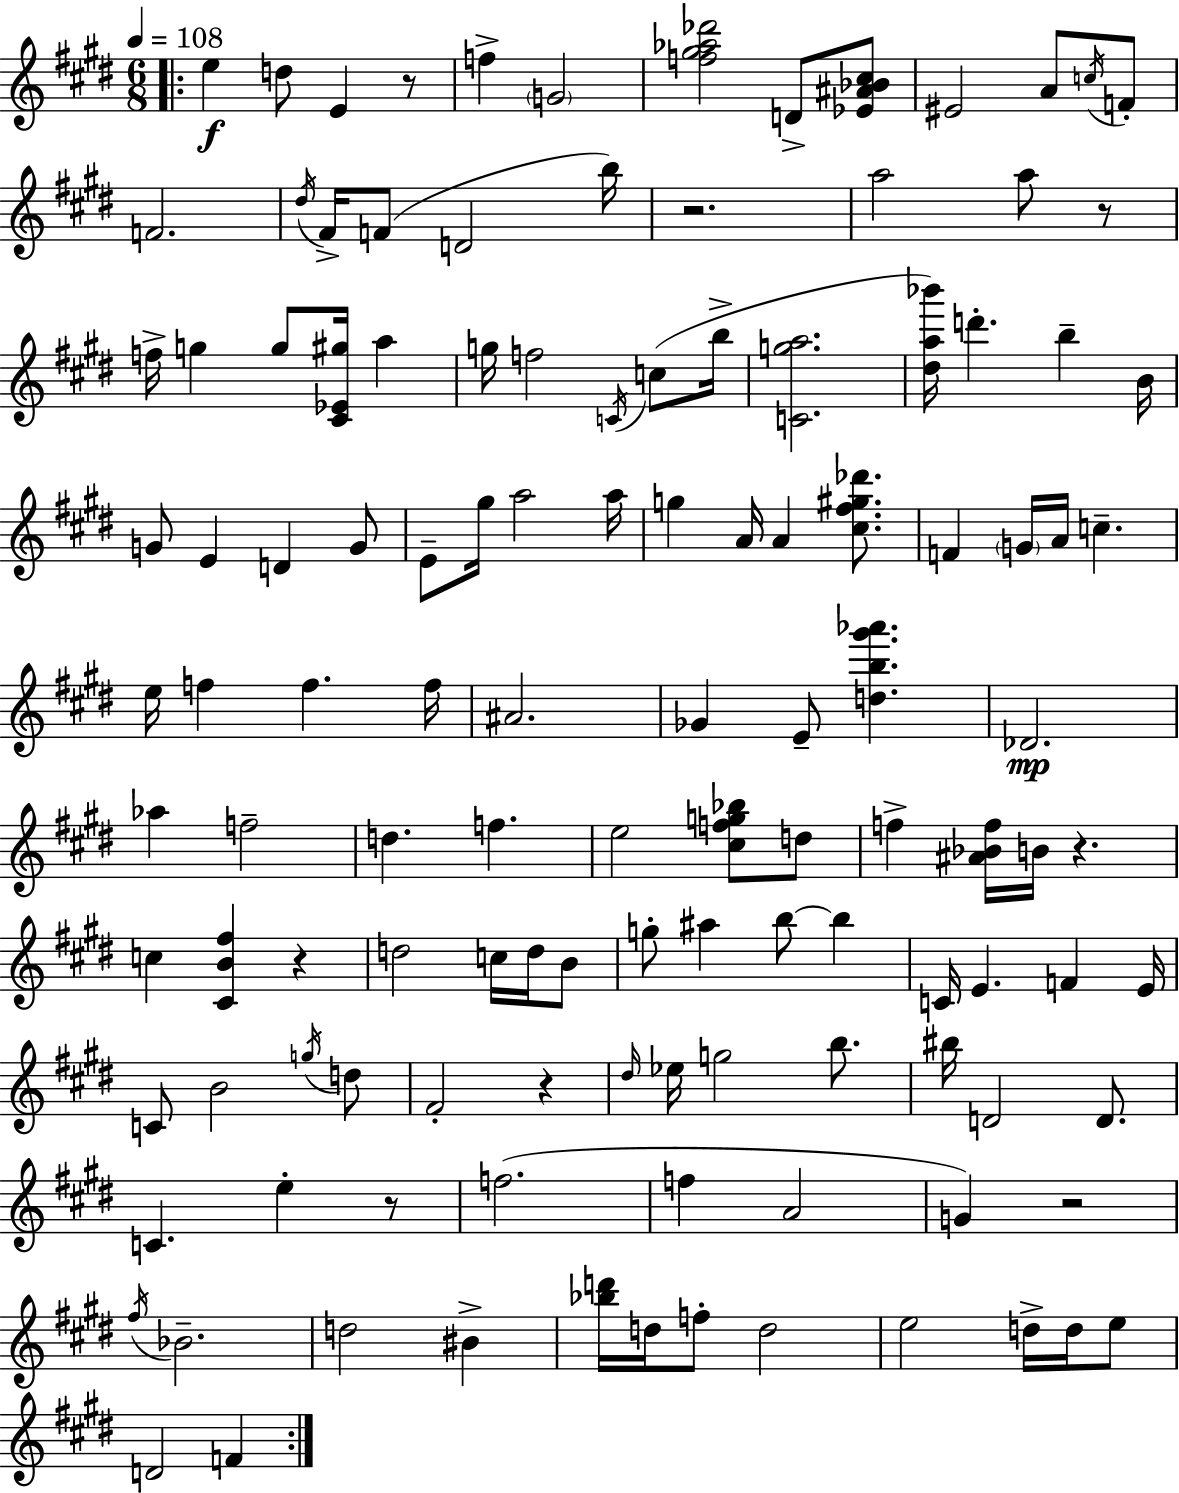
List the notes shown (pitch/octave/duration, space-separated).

E5/q D5/e E4/q R/e F5/q G4/h [F5,G#5,Ab5,Db6]/h D4/e [Eb4,A#4,Bb4,C#5]/e E#4/h A4/e {C5/s} F4/e F4/h. {D#5/s} F#4/s F4/e D4/h B5/s R/h. A5/h A5/e R/e F5/s G5/q G5/e [C#4,Eb4,G#5]/s A5/q G5/s F5/h {C4/s} C5/e B5/s [C4,G5,A5]/h. [D#5,A5,Bb6]/s D6/q. B5/q B4/s G4/e E4/q D4/q G4/e E4/e G#5/s A5/h A5/s G5/q A4/s A4/q [C#5,F#5,G#5,Db6]/e. F4/q G4/s A4/s C5/q. E5/s F5/q F5/q. F5/s A#4/h. Gb4/q E4/e [D5,B5,G#6,Ab6]/q. Db4/h. Ab5/q F5/h D5/q. F5/q. E5/h [C#5,F5,G5,Bb5]/e D5/e F5/q [A#4,Bb4,F5]/s B4/s R/q. C5/q [C#4,B4,F#5]/q R/q D5/h C5/s D5/s B4/e G5/e A#5/q B5/e B5/q C4/s E4/q. F4/q E4/s C4/e B4/h {G5/s} D5/e F#4/h R/q {D#5/s} Eb5/s G5/h B5/e. B#5/s D4/h D4/e. C4/q. E5/q R/e F5/h. F5/q A4/h G4/q R/h {F#5/s} Bb4/h. D5/h B#4/q [Bb5,D6]/s D5/s F5/e D5/h E5/h D5/s D5/s E5/e D4/h F4/q